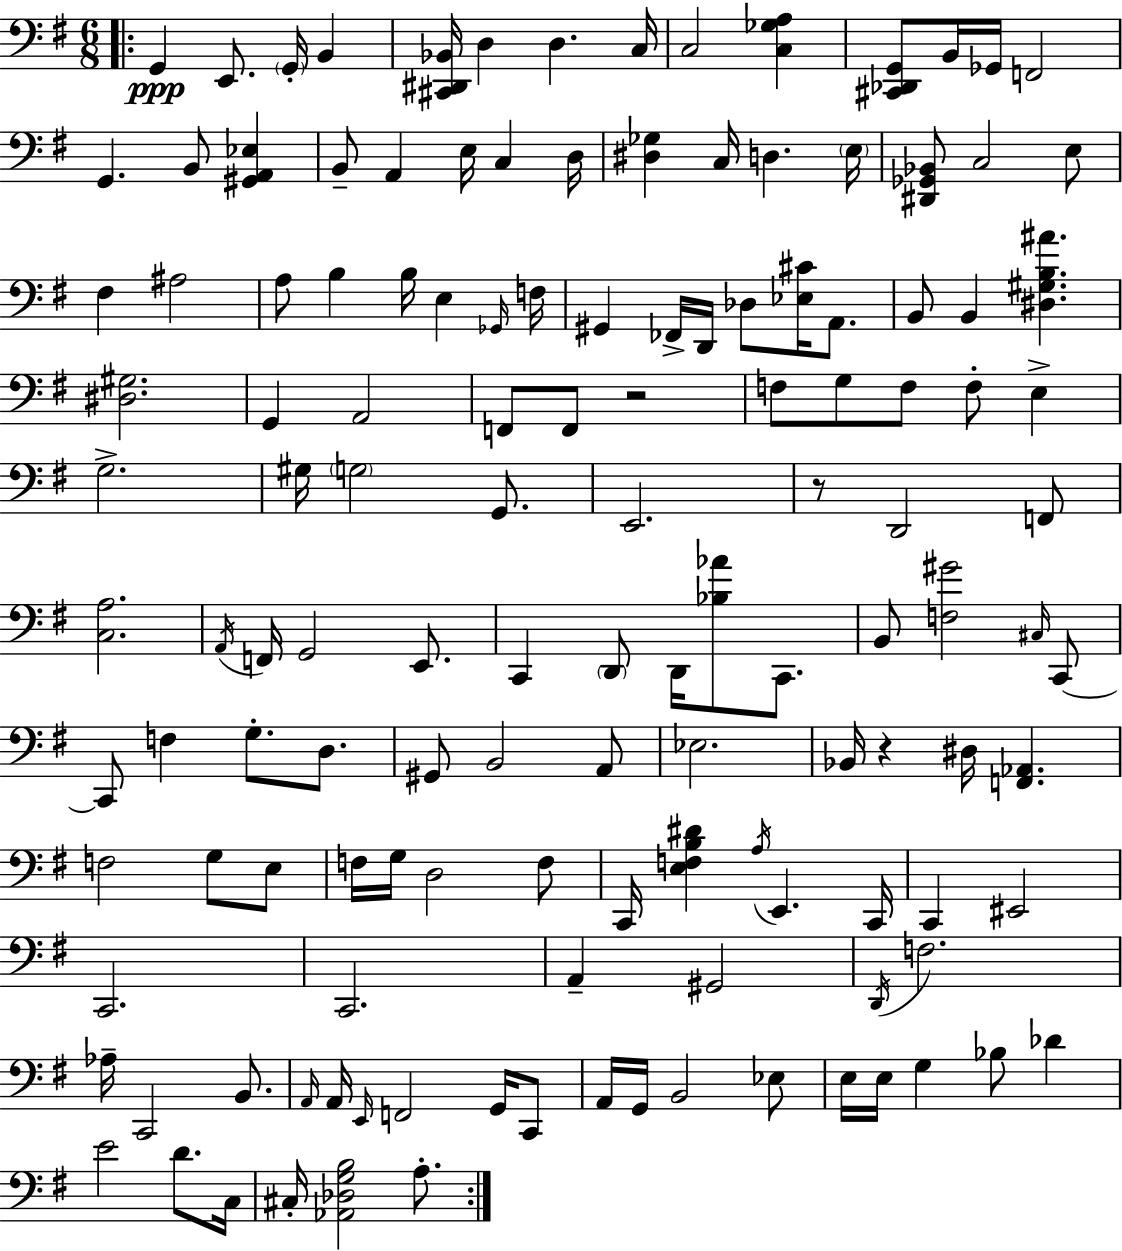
X:1
T:
M:6/8
L:1/8
K:Em clef=bass
|: !ppp!G,,2 E,,3/2 .G,,/2 B,,2 | [^C,,^D,,_B,,]/2 =D,2 =D,3 =C,/2 | C,4 [C,_G,A,]2 | [^C,,_D,,G,,] B,,/2 _G,,/2 =F,,4 |
G,,3 B,, [^G,,A,,_E,]2 | !tenuto!B,, A,,2 E,/2 C,2 D,/2 | [^D,_G,]2 C,/2 =D,3 E,/2 | [^D,,_G,,_B,,] C,4 E, |
F,2 ^A,4 | A, B,2 B,/2 E,2 {_G,,/2} =F,/2 | ^G,,2 !accent!_F,,/2 D,,/2 _D, [_E,^C]/2 A,,3/2 | B,, B,,2 [^D,^G,B,^A]3 |
[^D,^G,]6 | G,,2 A,,4 | =F,, =F,, z4 | =F, G, =F, .=F, !accent!E,2 |
!accent!G,6 | ^G,/2 =G,4 =G,,3/2 | E,,6 | z D,,4 =F,, |
[C,A,]6 | {/A,,/2} =F,,/2 G,,4 E,,3/2 | C,,2 D,, D,,/2 [_B,_A] C,,3/2 | B,, [=F,^G]4 {^C,/2} =C,,- |
C,, =F,2 .G,3/2 D,3/2 | ^G,, B,,4 A,, | _E,6 | _B,,/2 z2 ^D,/2 [=F,,_A,,]3 |
=F,4 G, E, | =F,/2 G,/2 D,4 =F, | C,,/2 [E,=F,B,^D]2 {/A,/2} E,,3 C,,/2 | C,,2 ^E,,4 |
C,,6 | C,,6 | !tenuto!A,,2 ^G,,4 | {/D,,/2} =F,6 |
!tenuto!_A,/2 C,,4 B,,3/2 | {A,,/2} A,,/2 {E,,/2} =F,,4 G,,/2 C,, | A,,/2 G,,/2 B,,4 _E, | E,/2 E,/2 G,2 _B, _D2 |
E4 D3/2 C,/2 | .^C,/2 [_A,,_D,G,B,]4 .=A,3/2 :|